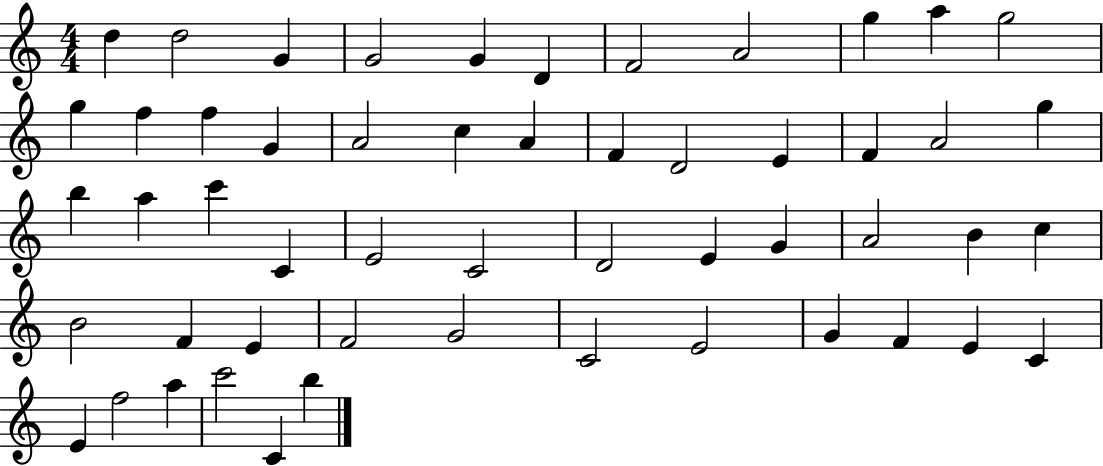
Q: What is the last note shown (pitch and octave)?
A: B5